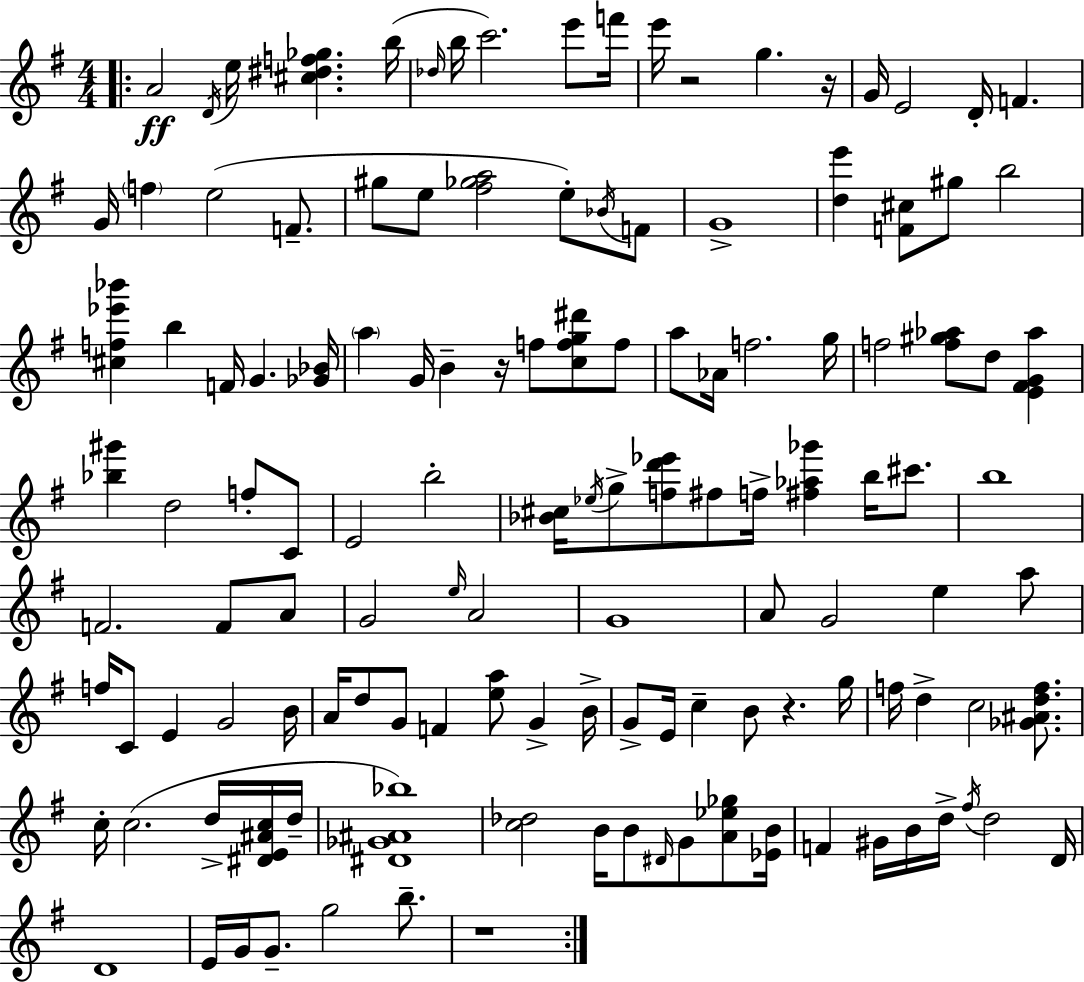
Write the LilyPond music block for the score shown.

{
  \clef treble
  \numericTimeSignature
  \time 4/4
  \key g \major
  \repeat volta 2 { \bar ".|:" a'2\ff \acciaccatura { d'16 } e''16 <cis'' dis'' f'' ges''>4. b''16( | \grace { des''16 } b''16 c'''2.) e'''8 f'''16 | e'''16 r2 g''4. r16 | g'16 e'2 d'16-. f'4. | \break g'16 \parenthesize f''4 e''2( f'8.-- | gis''8 e''8 <fis'' ges'' a''>2 e''8-.) \acciaccatura { bes'16 } f'8 | g'1-> | <d'' e'''>4 <f' cis''>8 gis''8 b''2 | \break <cis'' f'' ees''' bes'''>4 b''4 f'16 g'4. <ges' bes'>16 | \parenthesize a''4 g'16 b'4-- r16 f''8 <c'' f'' g'' dis'''>8 f''8 | a''8 aes'16 f''2. g''16 | f''2 <f'' gis'' aes''>8 d''8 <e' fis' g' aes''>4 | \break <bes'' gis'''>4 d''2 f''8-. c'8 | e'2 b''2-. | <bes' cis''>16 \acciaccatura { ees''16 } g''8-> <f'' d''' ees'''>8 fis''8 f''16-> <fis'' aes'' ges'''>4 b''16 cis'''8. | b''1 | \break f'2. f'8 a'8 | g'2 \grace { e''16 } a'2 | g'1 | a'8 g'2 e''4 a''8 | \break f''16 c'8 e'4 g'2 b'16 | a'16 d''8 g'8 f'4 <e'' a''>8 g'4-> b'16-> | g'8-> e'16 c''4-- b'8 r4. g''16 | f''16 d''4-> c''2 <ges' ais' d'' f''>8. | \break c''16-. c''2.( d''16-> <dis' e' ais' c''>16 d''16-- | <dis' ges' ais' bes''>1) | <c'' des''>2 b'16 b'8 \grace { dis'16 } g'8 <a' ees'' ges''>8 <ees' b'>16 | f'4 gis'16 b'16 d''16-> \acciaccatura { fis''16 } d''2 d'16 | \break d'1 | e'16 g'16 g'8.-- g''2 b''8.-- | r1 | }
}